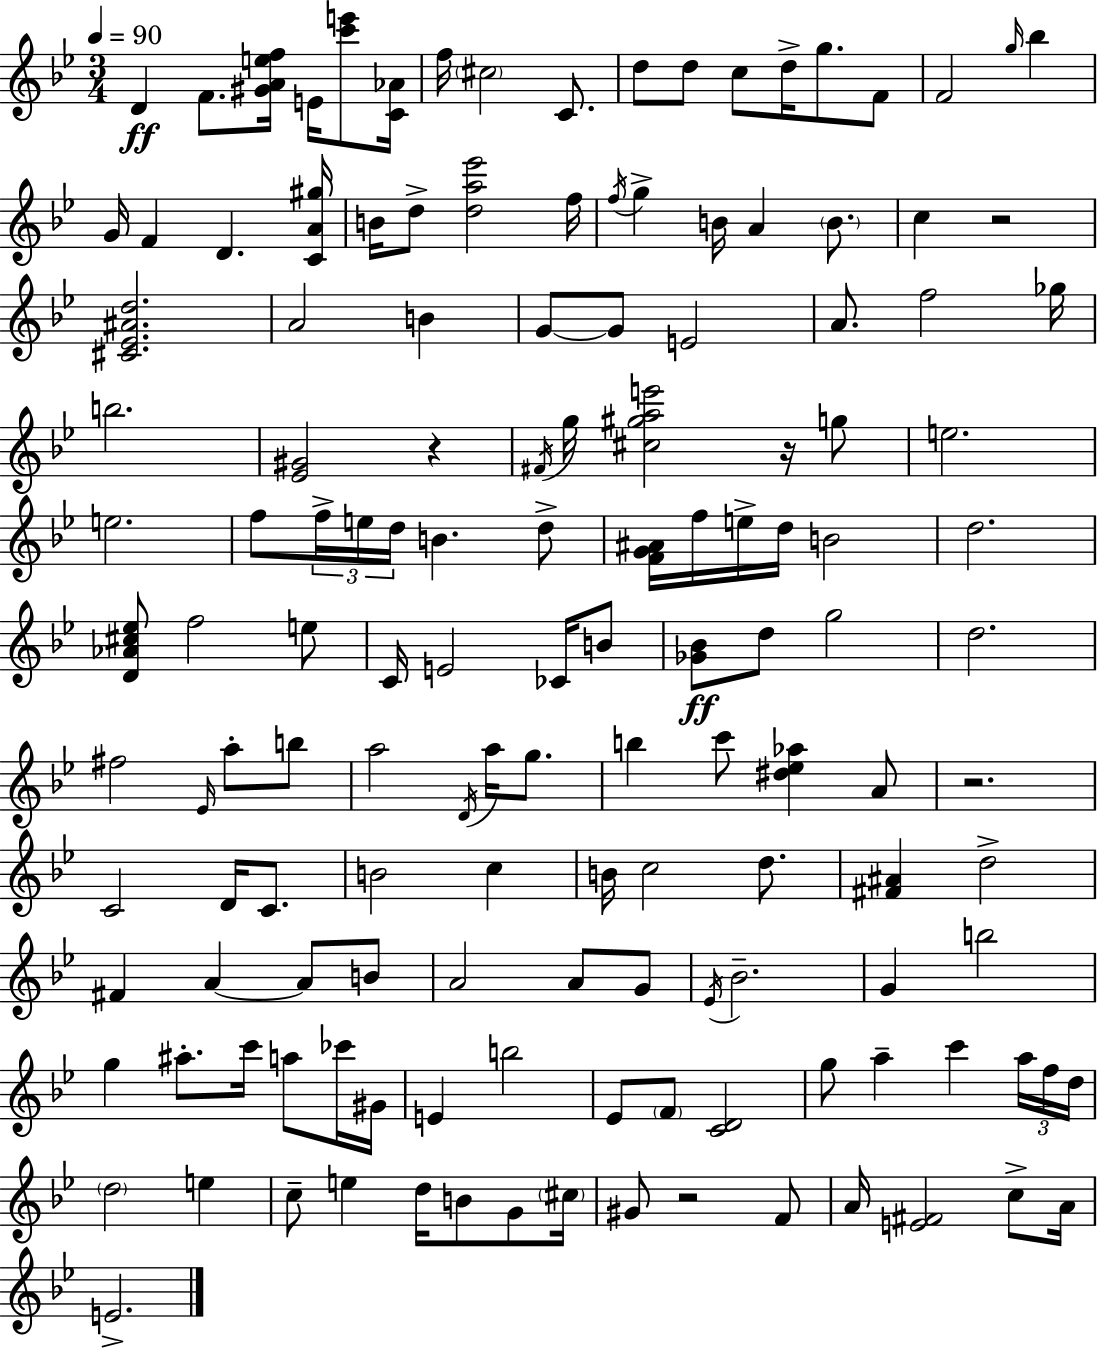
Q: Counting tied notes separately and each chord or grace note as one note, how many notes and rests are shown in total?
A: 142